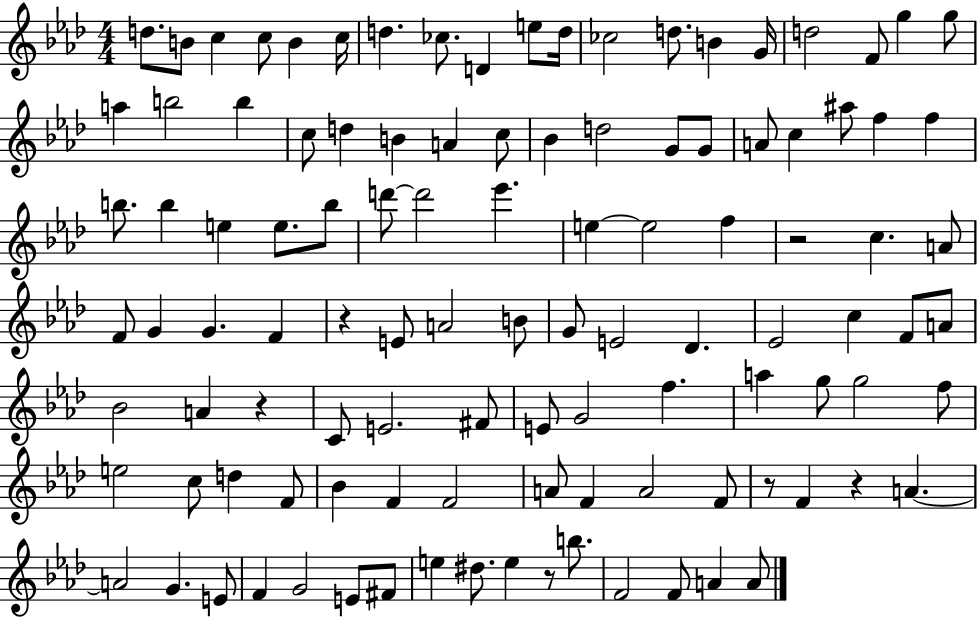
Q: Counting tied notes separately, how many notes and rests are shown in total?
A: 109